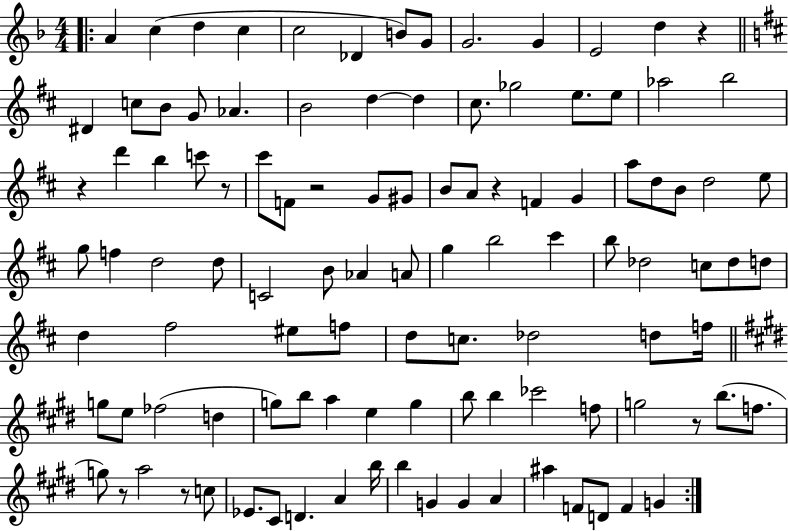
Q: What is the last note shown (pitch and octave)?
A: G4